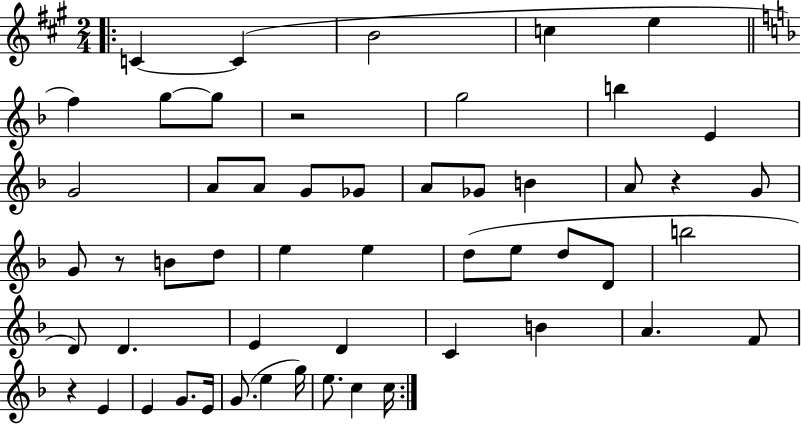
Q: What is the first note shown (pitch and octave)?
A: C4